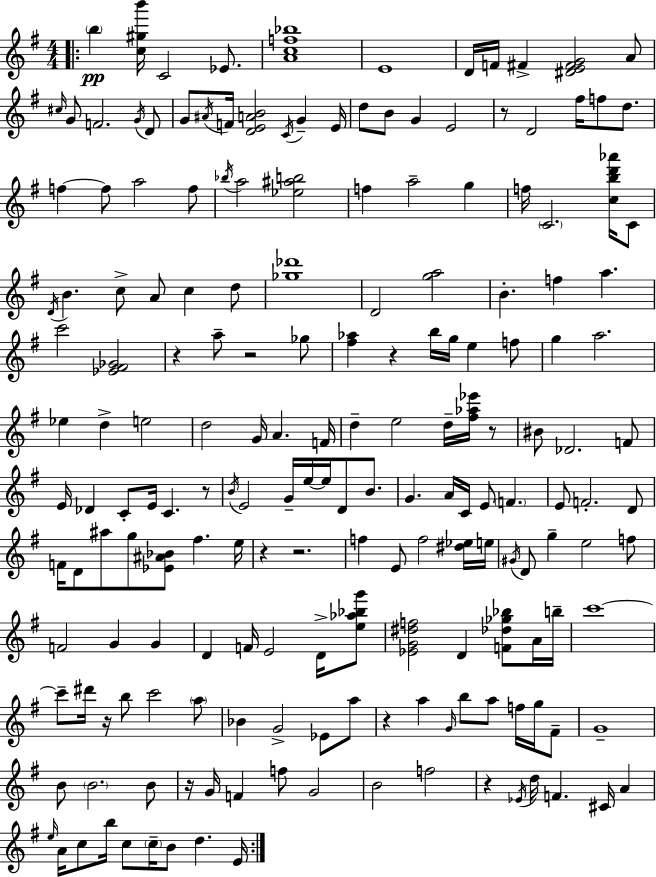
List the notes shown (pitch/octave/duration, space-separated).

B5/q [C5,G#5,B6]/s C4/h Eb4/e. [A4,C5,F5,Bb5]/w E4/w D4/s F4/s F#4/q [D#4,E4,F#4,G4]/h A4/e {C#5/s} G4/e F4/h. {G4/s} D4/e G4/e {A#4/s} F4/s [D4,E4,A4,B4]/h {C4/s} G4/q E4/s D5/e B4/e G4/q E4/h R/e D4/h F#5/s F5/e D5/e. F5/q F5/e A5/h F5/e {Bb5/s} A5/h [Eb5,A#5,B5]/h F5/q A5/h G5/q F5/s C4/h. [C5,B5,D6,Ab6]/s C4/e {D4/s} B4/q. C5/e A4/e C5/q D5/e [Gb5,Db6]/w D4/h [G5,A5]/h B4/q. F5/q A5/q. C6/h [Eb4,F#4,Gb4]/h R/q A5/e R/h Gb5/e [F#5,Ab5]/q R/q B5/s G5/s E5/q F5/e G5/q A5/h. Eb5/q D5/q E5/h D5/h G4/s A4/q. F4/s D5/q E5/h D5/s [F#5,Ab5,Eb6]/s R/e B#4/e Db4/h. F4/e E4/s Db4/q C4/e E4/s C4/q. R/e {B4/s} E4/h G4/s E5/s E5/s D4/e B4/e. G4/q. A4/s C4/s E4/e F4/q. E4/e F4/h. D4/e F4/s D4/e A#5/e G5/e [Eb4,A#4,Bb4]/e F#5/q. E5/s R/q R/h. F5/q E4/e F5/h [D#5,Eb5]/s E5/s {G#4/s} D4/e G5/q E5/h F5/e F4/h G4/q G4/q D4/q F4/s E4/h D4/s [E5,Ab5,Bb5,G6]/e [Eb4,G4,D#5,F5]/h D4/q [F4,Db5,Gb5,Bb5]/e A4/s B5/s C6/w C6/e D#6/s R/s B5/e C6/h A5/e Bb4/q G4/h Eb4/e A5/e R/q A5/q {G4/s} B5/e A5/e F5/s G5/s F#4/e G4/w B4/e B4/h. B4/e R/s G4/s F4/q F5/e G4/h B4/h F5/h R/q {Eb4/s} D5/s F4/q. C#4/s A4/q {E5/s} A4/s C5/e B5/s C5/e C5/s B4/e D5/q. E4/s